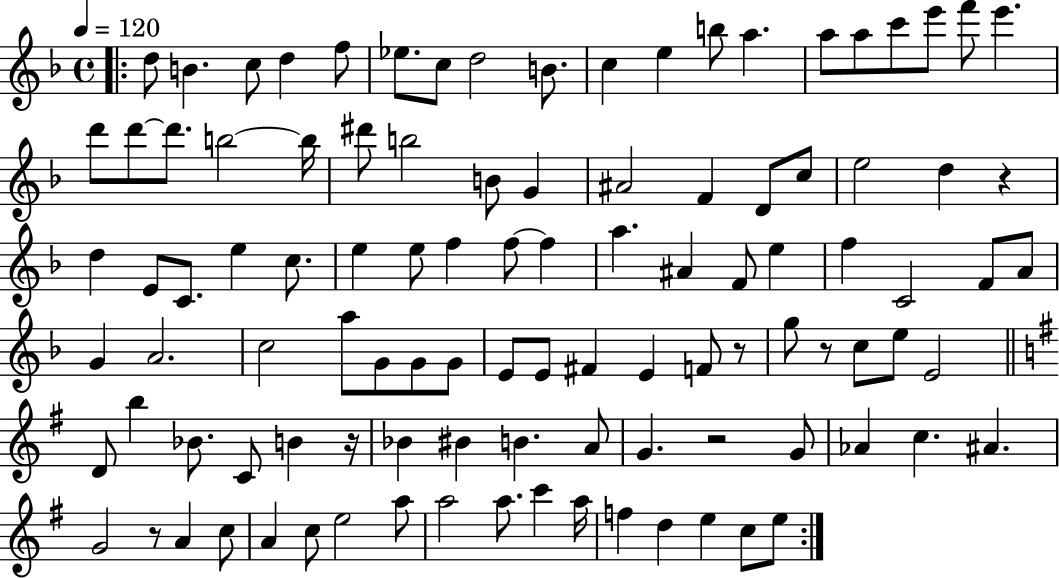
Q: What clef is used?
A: treble